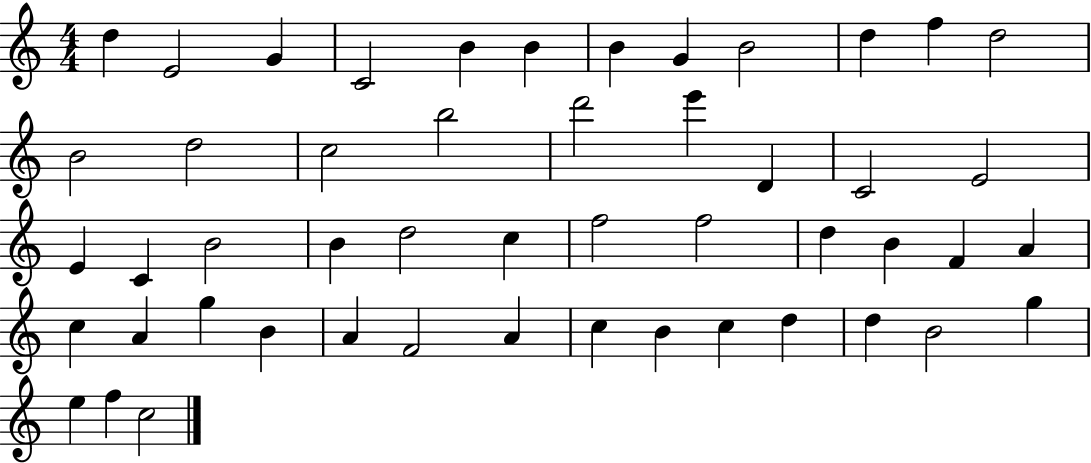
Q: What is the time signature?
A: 4/4